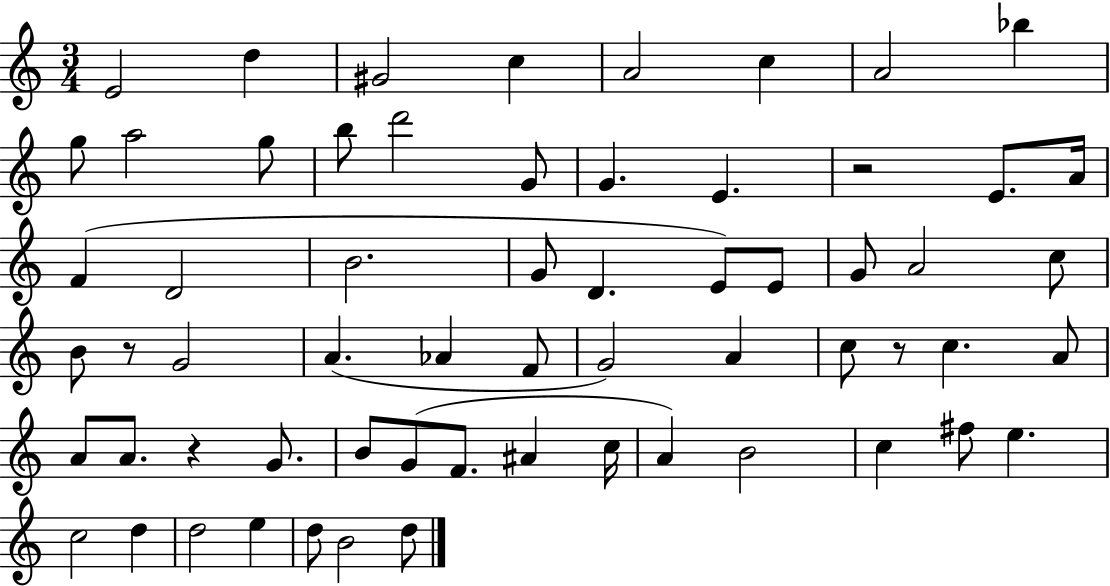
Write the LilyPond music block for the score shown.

{
  \clef treble
  \numericTimeSignature
  \time 3/4
  \key c \major
  e'2 d''4 | gis'2 c''4 | a'2 c''4 | a'2 bes''4 | \break g''8 a''2 g''8 | b''8 d'''2 g'8 | g'4. e'4. | r2 e'8. a'16 | \break f'4( d'2 | b'2. | g'8 d'4. e'8) e'8 | g'8 a'2 c''8 | \break b'8 r8 g'2 | a'4.( aes'4 f'8 | g'2) a'4 | c''8 r8 c''4. a'8 | \break a'8 a'8. r4 g'8. | b'8 g'8( f'8. ais'4 c''16 | a'4) b'2 | c''4 fis''8 e''4. | \break c''2 d''4 | d''2 e''4 | d''8 b'2 d''8 | \bar "|."
}